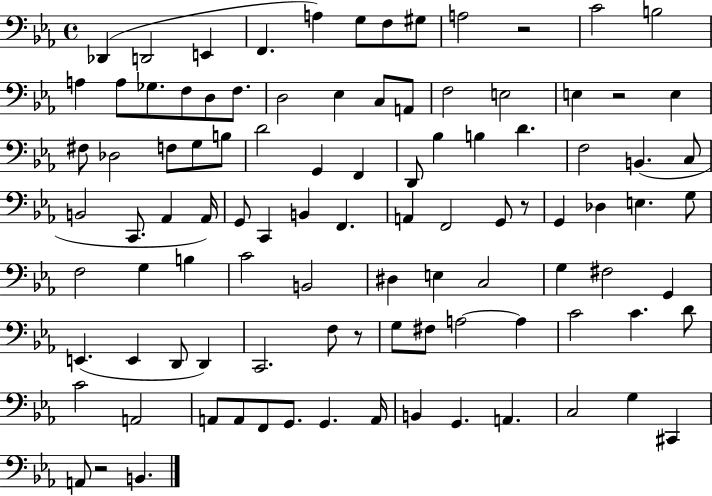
X:1
T:
M:C
L:1/8
K:Eb clef=bass
(_D,,2 =D,,4 =E,,2 | F,,3 =A,2) G, F, ^G, | =A,4 z4 | C4 =B,4 |
=A,2 =A, _G,3/2 F, D, F,3/2 | D,4 E,2 C, =A,, | F,4 =E,4 | =E,2 z4 =E,2 |
^F, _D,4 =F, G, =B, | D4 G,,2 F,,2 | D,, B,2 =B,2 D3 | F,4 (=B,,3 C, |
=B,,4 C,,3/2 A,,2 A,,/2) | G,, C,,2 =B,,2 F,,3 | =A,,2 F,,4 G,, z | G,,2 _D,2 =E,3 G, |
F,4 G,2 =B,2 | C4 =B,,4 | ^D,2 =E,2 C,4 | G,2 ^F,4 G,,2 |
(=E,,3 =E,,2 D,, D,,2) | C,,6 F, z | G, ^F, =A,4- =A,2 | C4 C3 D |
C4 =A,,4 | =A,, =A,, F,, G,,3/2 G,,3 =A,,/2 | =B,,2 G,,3 =A,,3 | C,4 G,2 ^C,,2 |
=A,, z4 =B,,3 |]